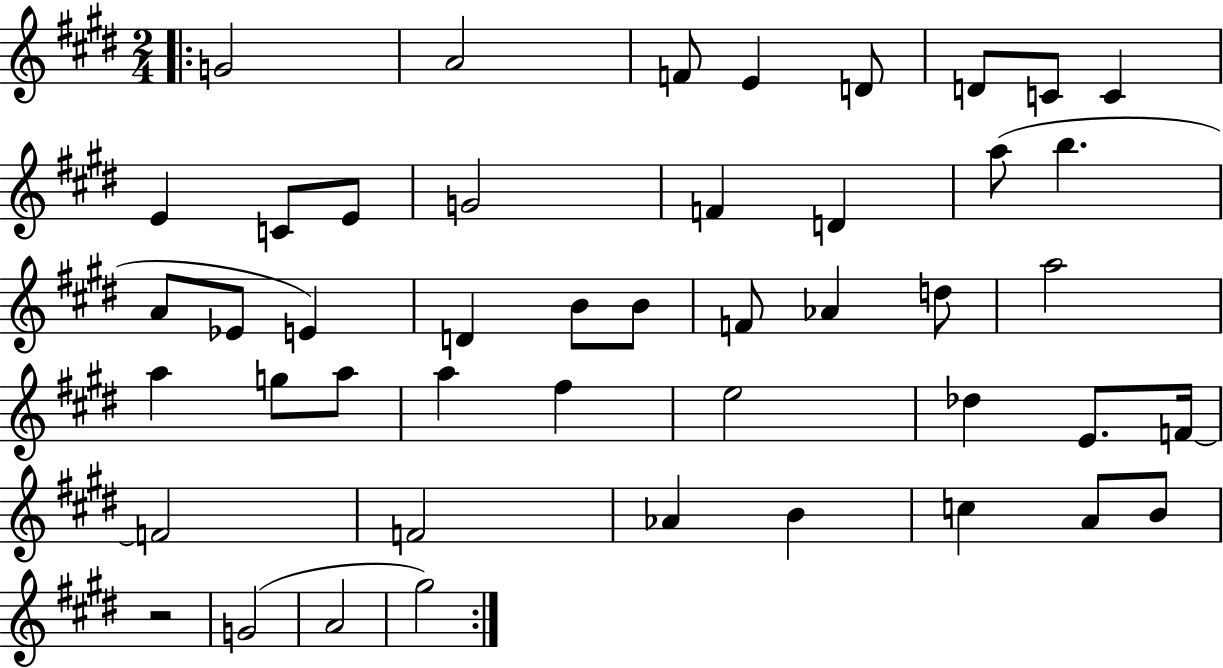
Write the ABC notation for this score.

X:1
T:
M:2/4
L:1/8
K:E
|: =G4 | A4 | =F E2 =D | =D =C =C2 |
E2 =C E | =G4 | =F2 =D2 | (a b3 |
A _E =E2) | =D2 B B | =F _A2 =d | a4 |
a2 =g a | a2 f2 | e4 | _d2 E3/2 =F/2- |
=F4 | =F4 | _A2 B2 | =c2 A B |
z4 | (=G4 | A4 | g4) :|